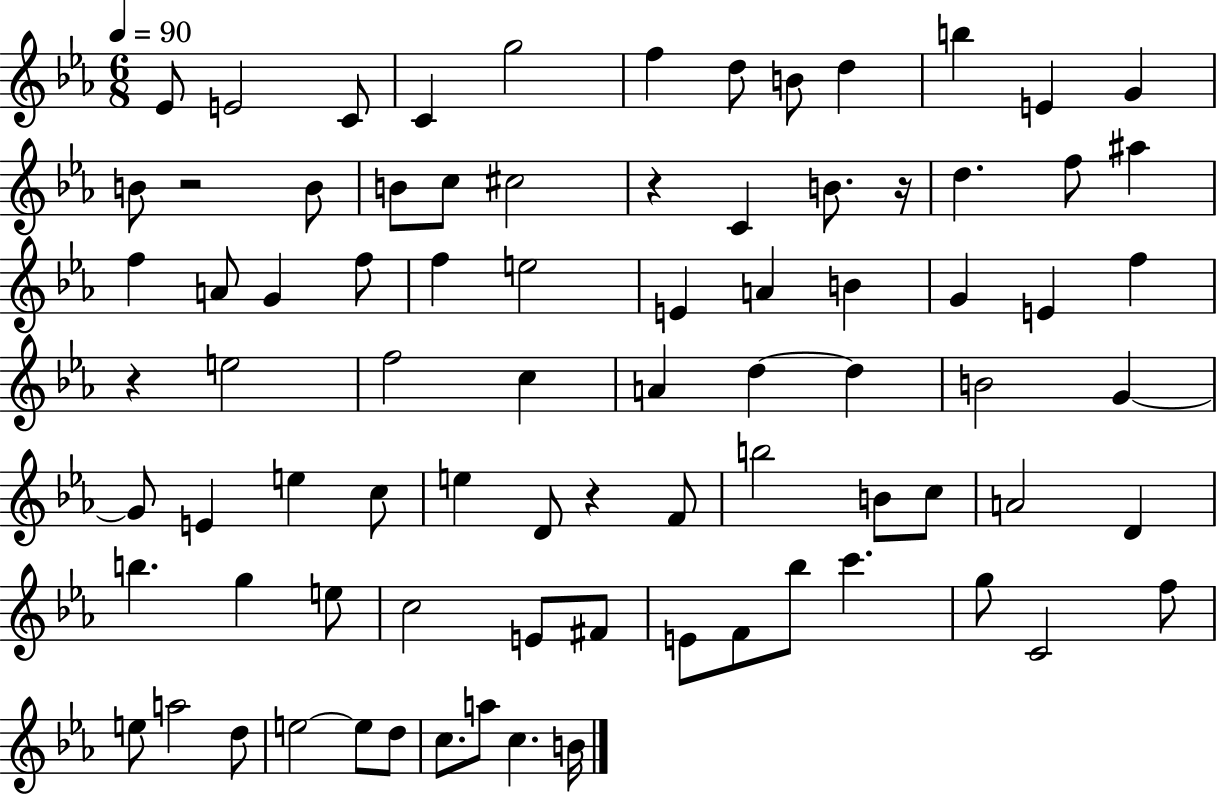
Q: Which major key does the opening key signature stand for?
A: Eb major